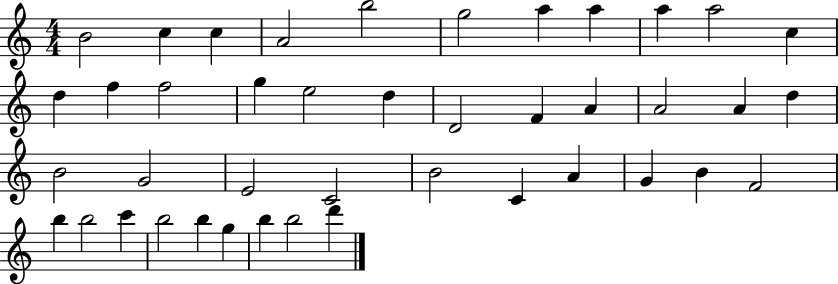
X:1
T:
M:4/4
L:1/8
K:C
B4 c2 c2 | A4 b4 | g4 a2 a2 | a2 a4 c2 |
d2 f2 f4 | g2 e4 d2 | D4 F2 A2 | A4 A2 d2 |
B4 G4 | E4 C4 | B4 C2 A2 | G2 B2 F4 |
b2 b4 c'2 | b4 b2 g2 | b2 b4 d'2 |]